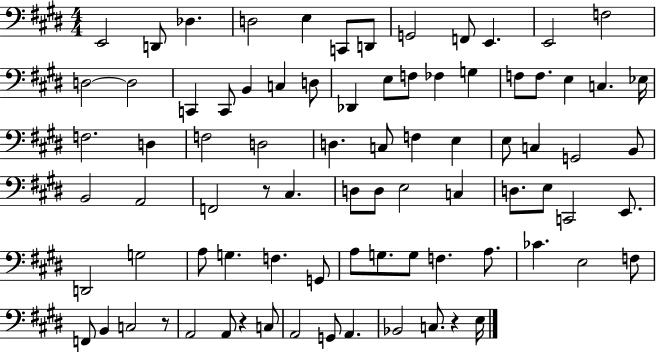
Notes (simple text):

E2/h D2/e Db3/q. D3/h E3/q C2/e D2/e G2/h F2/e E2/q. E2/h F3/h D3/h D3/h C2/q C2/e B2/q C3/q D3/e Db2/q E3/e F3/e Fb3/q G3/q F3/e F3/e. E3/q C3/q. Eb3/s F3/h. D3/q F3/h D3/h D3/q. C3/e F3/q E3/q E3/e C3/q G2/h B2/e B2/h A2/h F2/h R/e C#3/q. D3/e D3/e E3/h C3/q D3/e. E3/e C2/h E2/e. D2/h G3/h A3/e G3/q. F3/q. G2/e A3/e G3/e. G3/e F3/q. A3/e. Cb4/q. E3/h F3/e F2/e B2/q C3/h R/e A2/h A2/e R/q C3/e A2/h G2/e A2/q. Bb2/h C3/e. R/q E3/s